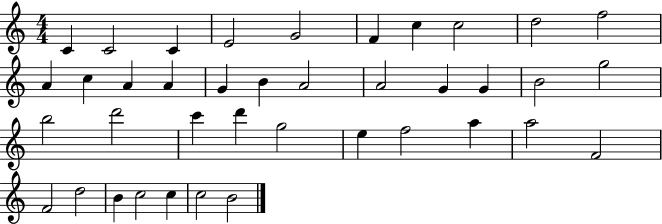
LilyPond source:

{
  \clef treble
  \numericTimeSignature
  \time 4/4
  \key c \major
  c'4 c'2 c'4 | e'2 g'2 | f'4 c''4 c''2 | d''2 f''2 | \break a'4 c''4 a'4 a'4 | g'4 b'4 a'2 | a'2 g'4 g'4 | b'2 g''2 | \break b''2 d'''2 | c'''4 d'''4 g''2 | e''4 f''2 a''4 | a''2 f'2 | \break f'2 d''2 | b'4 c''2 c''4 | c''2 b'2 | \bar "|."
}